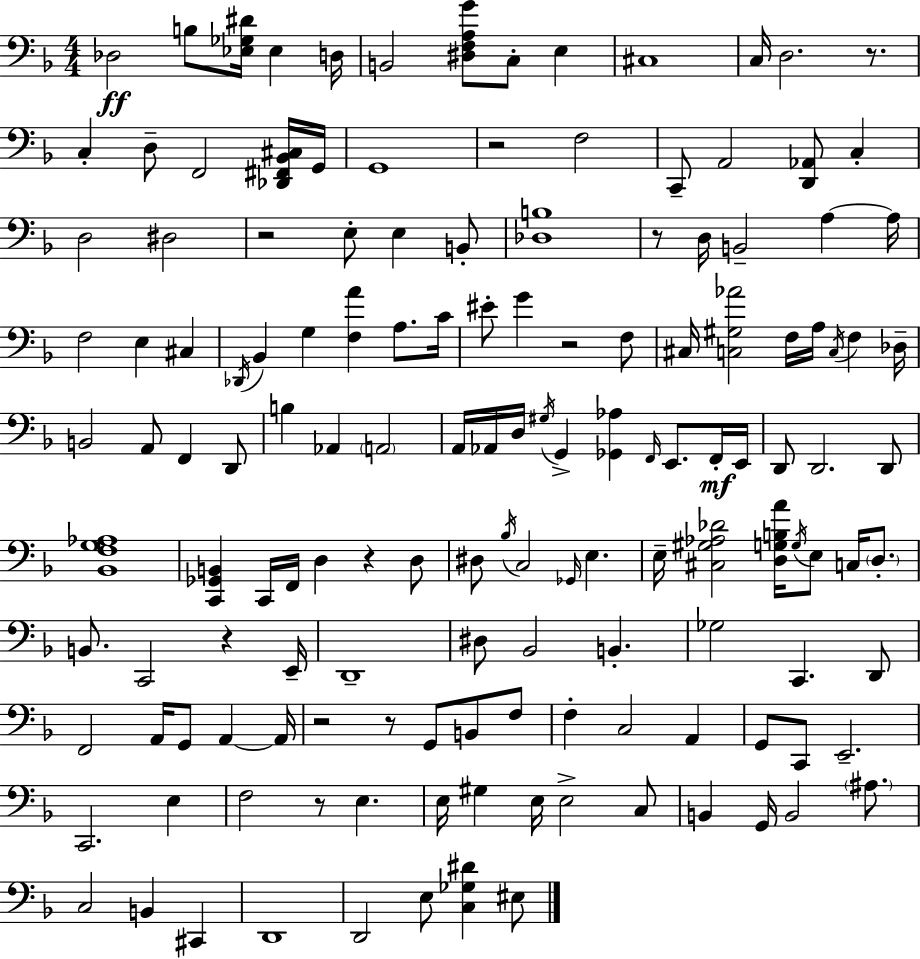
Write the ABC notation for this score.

X:1
T:
M:4/4
L:1/8
K:F clef=bass
!ff!_D,4 =B, [_E,_G,^D]/2 _E,2 =D,/2 | =B,,4 [^D,F,A,G] .C, E,2 | ^C,8 | C,/2 D,6 z3/2 |
.C,2 !tenuto!D, F,,4 [_D,,^F,,B,,^C,]/2 G,,/2 | G,,8 | z4 F,4 | !tenuto!C,, A,,4 [D,,_A,,] .C,2 |
D,4 ^D,4 | z4 .E, E,2 .=B,, | [_D,=B,]8 | z D,/2 !tenuto!=B,,4 A,2- A,/2 |
F,4 E,2 ^C,2 | {/_D,,/2} B,,2 G,2 [F,A]2 A,3/2 C/2 | .^E G2 z4 F, | ^C,/2 [=C,^G,_A]4 F,/2 =A,/2 {/=C,/2} F,2 !tenuto!_D,/2 |
=B,,4 A,, F,,2 D,, | =B,2 _A,,2 =A,,4 | A,,/2 _A,,/2 D,/2 {/^G,/2} !accent!=G,,2 [_G,,_A,]2 {F,,/2} E,,3/2 !mf!.F,,/2 E,,/2 | D,, D,,6 D,, |
[B,,F,G,_A,]8 | [C,,_G,,=B,,]2 C,,/2 F,,/2 D,2 z2 D, | ^D, {/B,/2} C,4 {_G,,/2} E,3 | !tenuto!E,/2 [^C,^G,_A,_D]4 [=D,=G,=B,=A]/2 {/=G,/2} E, =C,/2 .=D,3/2 |
=B,,3/2 C,,4 z2 !tenuto!E,,/2 | !tenuto!D,,8 | ^D, B,,4 .=B,,3 | _G,4 C,,3 D,, |
F,,4 A,,/2 G,, A,,2- A,,/2 | z4 z G,, =B,, F, | .F,2 C,4 A,,2 | G,, C,, !tenuto!E,,6 |
C,,6 E,2 | F,4 z E,3 | E,/2 ^G,2 E,/2 !accent!E,4 C, | =B,,2 G,,/2 =B,,4 ^A,3/2 |
C,4 =B,,2 ^C,,2 | D,,8 | D,,4 E, [C,_G,^D]2 ^E, |]